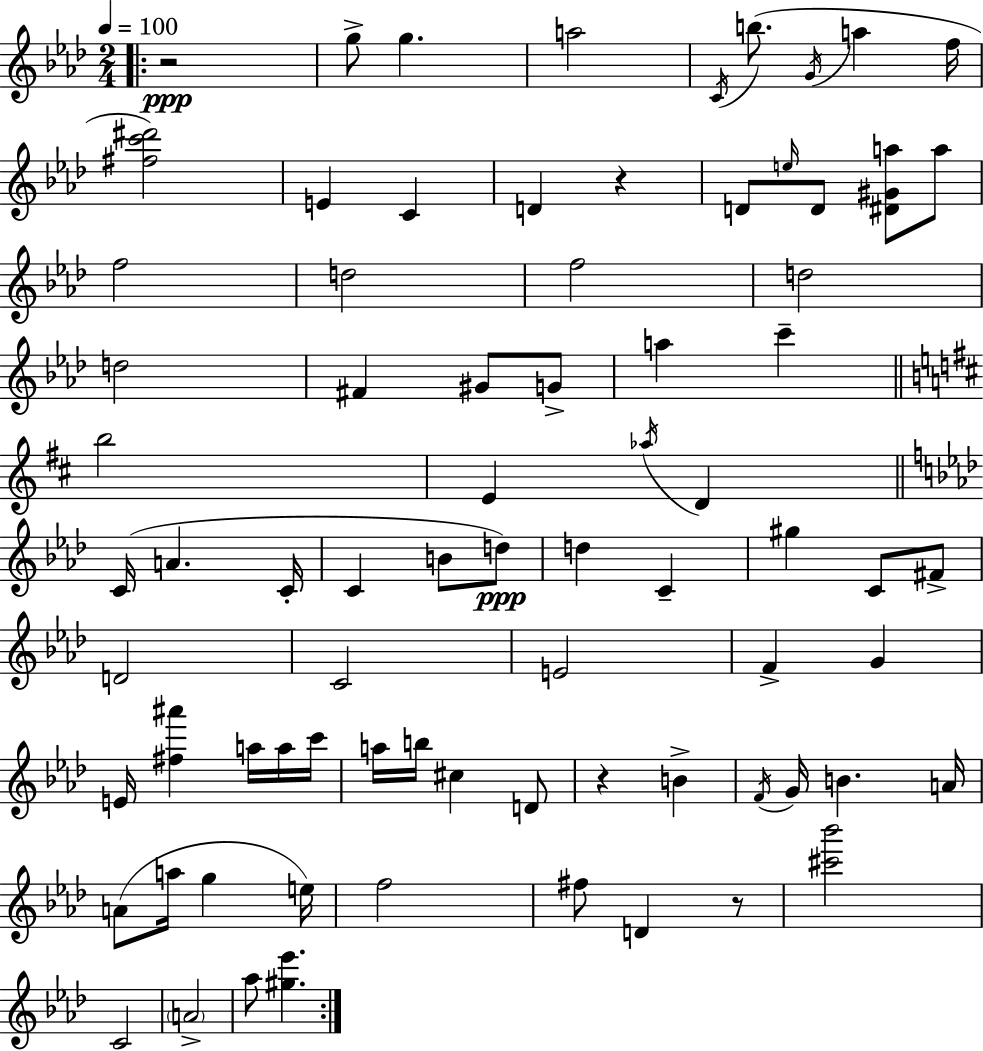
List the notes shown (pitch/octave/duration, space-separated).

R/h G5/e G5/q. A5/h {C4/s} B5/e. {G4/s} A5/q F5/s [F#5,C6,D#6]/h E4/q C4/q D4/q R/q D4/e {E5/s} D4/e [D#4,G#4,A5]/e A5/e F5/h D5/h F5/h D5/h D5/h F#4/q G#4/e G4/e A5/q C6/q B5/h E4/q {Ab5/s} D4/q C4/s A4/q. C4/s C4/q B4/e D5/e D5/q C4/q G#5/q C4/e F#4/e D4/h C4/h E4/h F4/q G4/q E4/s [F#5,A#6]/q A5/s A5/s C6/s A5/s B5/s C#5/q D4/e R/q B4/q {F4/s} G4/s B4/q. A4/s A4/e A5/s G5/q E5/s F5/h F#5/e D4/q R/e [C#6,Bb6]/h C4/h A4/h Ab5/e [G#5,Eb6]/q.